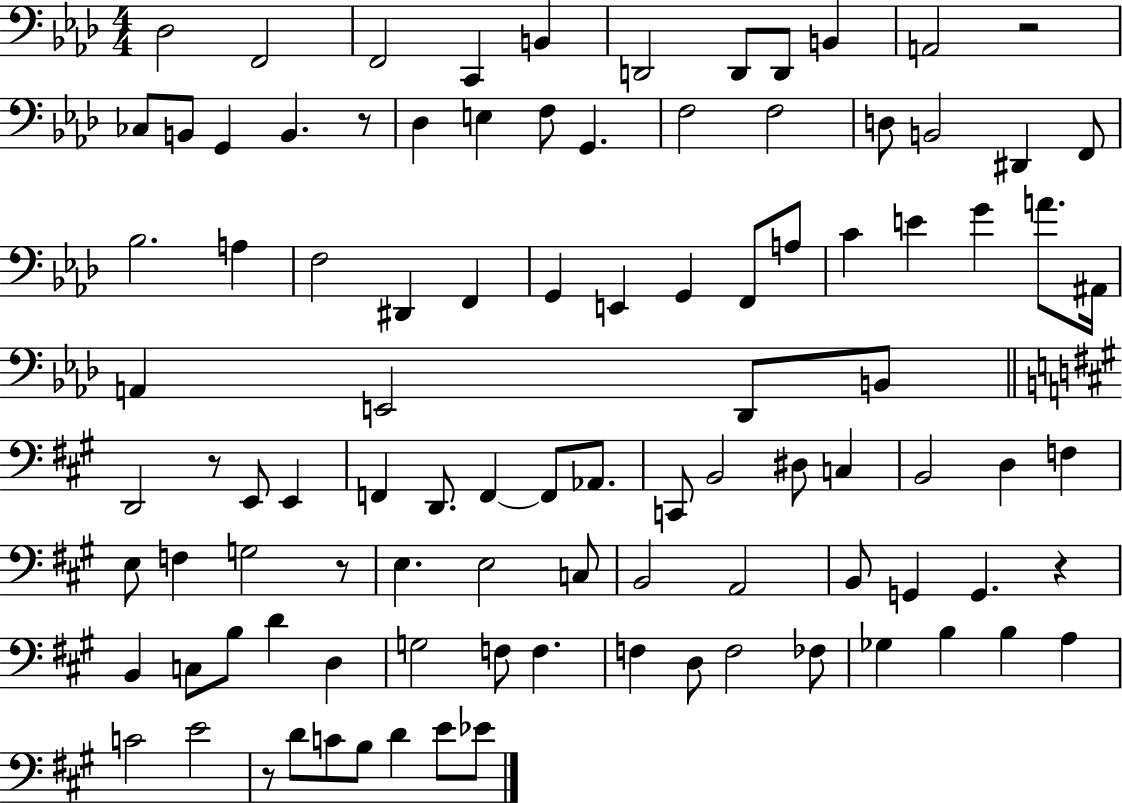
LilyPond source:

{
  \clef bass
  \numericTimeSignature
  \time 4/4
  \key aes \major
  des2 f,2 | f,2 c,4 b,4 | d,2 d,8 d,8 b,4 | a,2 r2 | \break ces8 b,8 g,4 b,4. r8 | des4 e4 f8 g,4. | f2 f2 | d8 b,2 dis,4 f,8 | \break bes2. a4 | f2 dis,4 f,4 | g,4 e,4 g,4 f,8 a8 | c'4 e'4 g'4 a'8. ais,16 | \break a,4 e,2 des,8 b,8 | \bar "||" \break \key a \major d,2 r8 e,8 e,4 | f,4 d,8. f,4~ f,8 aes,8. | c,8 b,2 dis8 c4 | b,2 d4 f4 | \break e8 f4 g2 r8 | e4. e2 c8 | b,2 a,2 | b,8 g,4 g,4. r4 | \break b,4 c8 b8 d'4 d4 | g2 f8 f4. | f4 d8 f2 fes8 | ges4 b4 b4 a4 | \break c'2 e'2 | r8 d'8 c'8 b8 d'4 e'8 ees'8 | \bar "|."
}